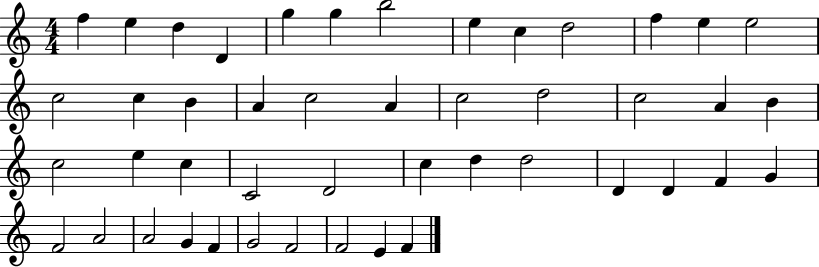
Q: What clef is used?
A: treble